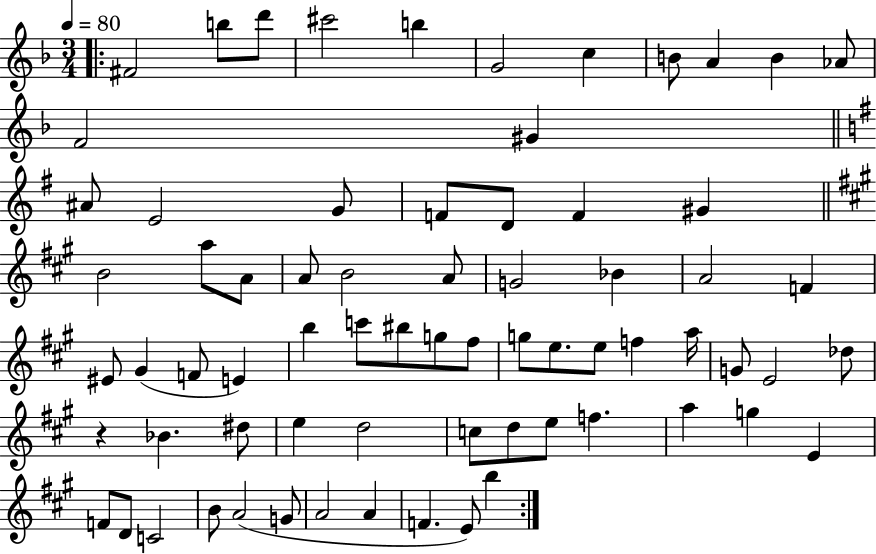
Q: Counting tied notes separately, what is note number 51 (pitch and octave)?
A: D5